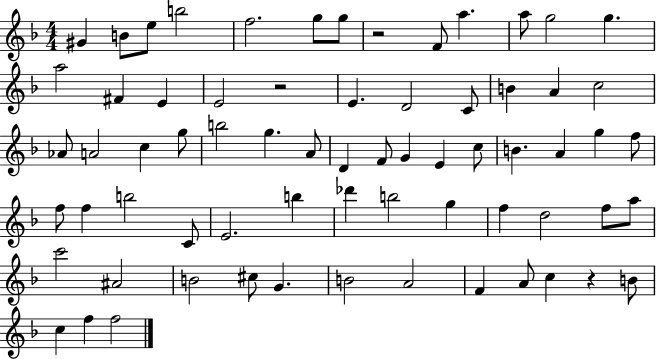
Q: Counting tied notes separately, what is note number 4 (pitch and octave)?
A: B5